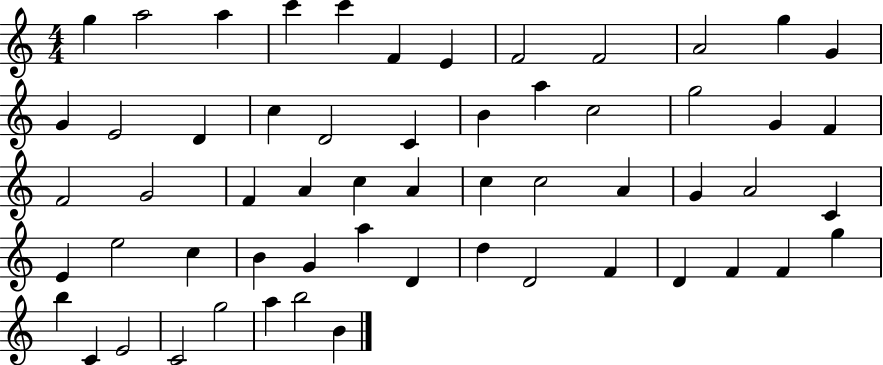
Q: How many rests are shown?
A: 0